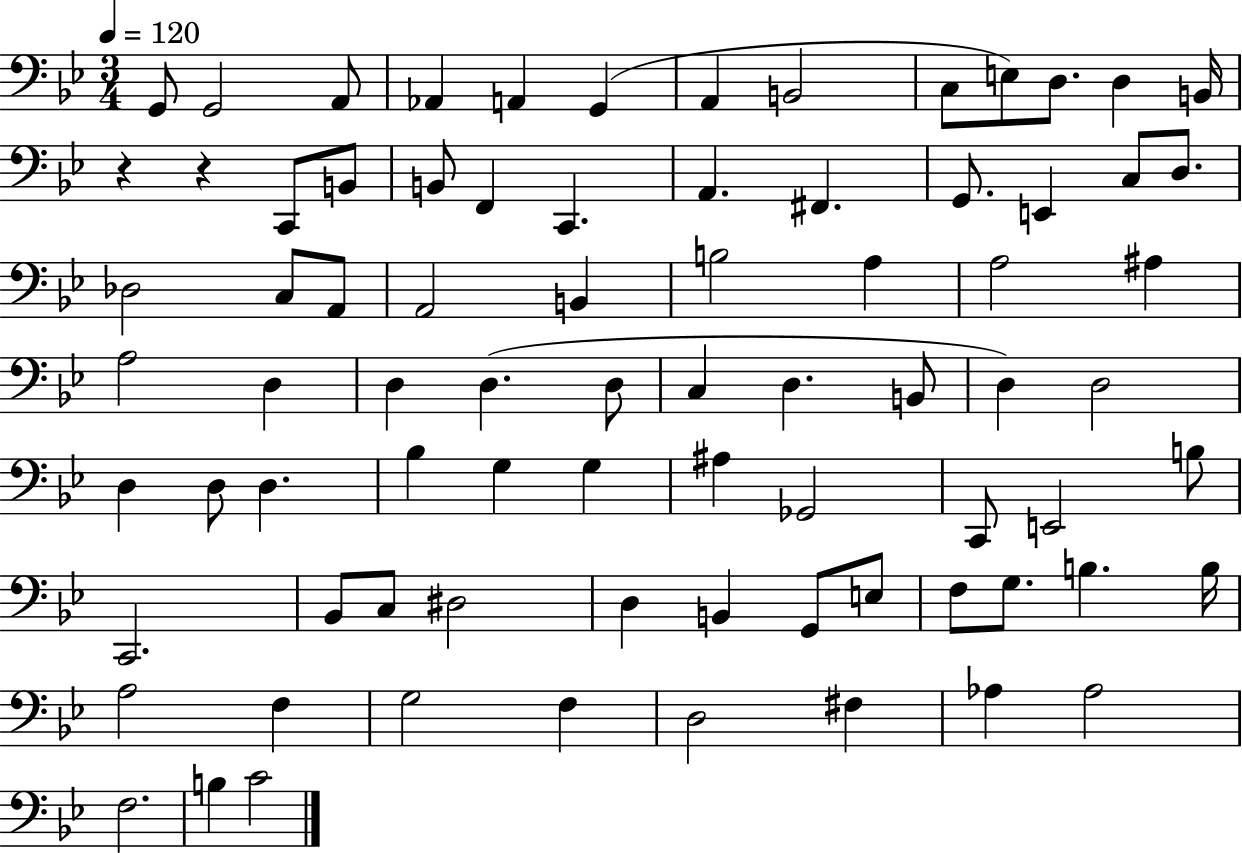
{
  \clef bass
  \numericTimeSignature
  \time 3/4
  \key bes \major
  \tempo 4 = 120
  g,8 g,2 a,8 | aes,4 a,4 g,4( | a,4 b,2 | c8 e8) d8. d4 b,16 | \break r4 r4 c,8 b,8 | b,8 f,4 c,4. | a,4. fis,4. | g,8. e,4 c8 d8. | \break des2 c8 a,8 | a,2 b,4 | b2 a4 | a2 ais4 | \break a2 d4 | d4 d4.( d8 | c4 d4. b,8 | d4) d2 | \break d4 d8 d4. | bes4 g4 g4 | ais4 ges,2 | c,8 e,2 b8 | \break c,2. | bes,8 c8 dis2 | d4 b,4 g,8 e8 | f8 g8. b4. b16 | \break a2 f4 | g2 f4 | d2 fis4 | aes4 aes2 | \break f2. | b4 c'2 | \bar "|."
}